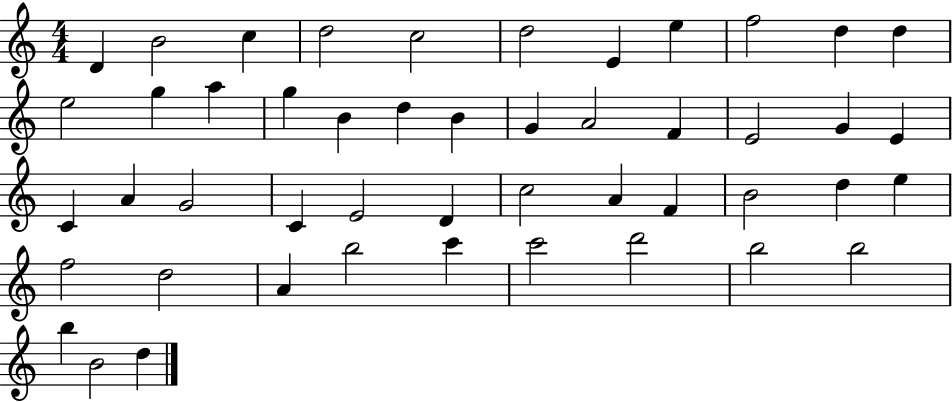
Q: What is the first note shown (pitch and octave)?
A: D4